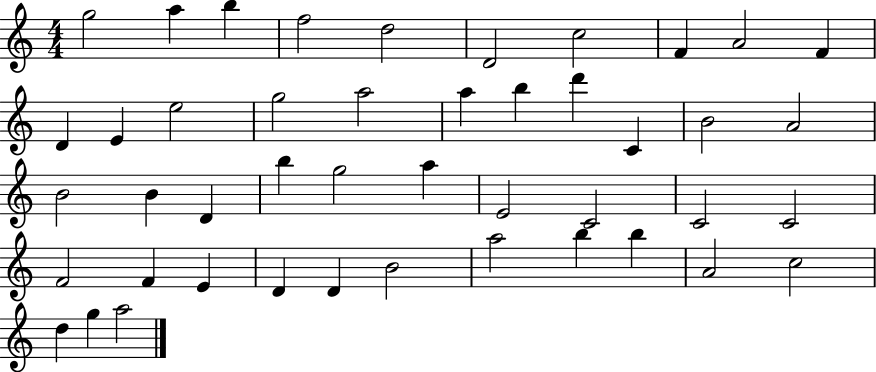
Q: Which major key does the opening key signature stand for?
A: C major